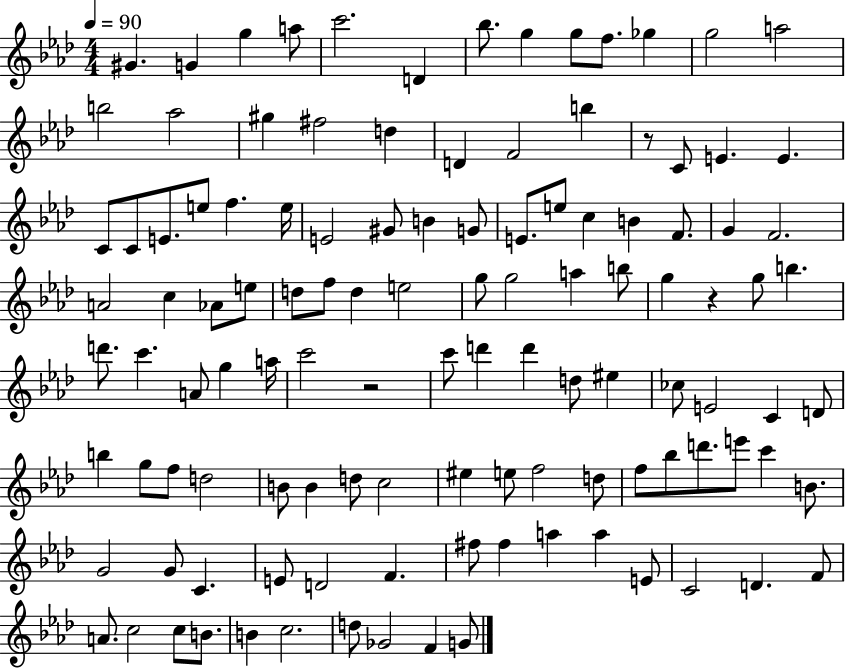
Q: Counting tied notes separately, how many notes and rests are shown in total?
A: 116